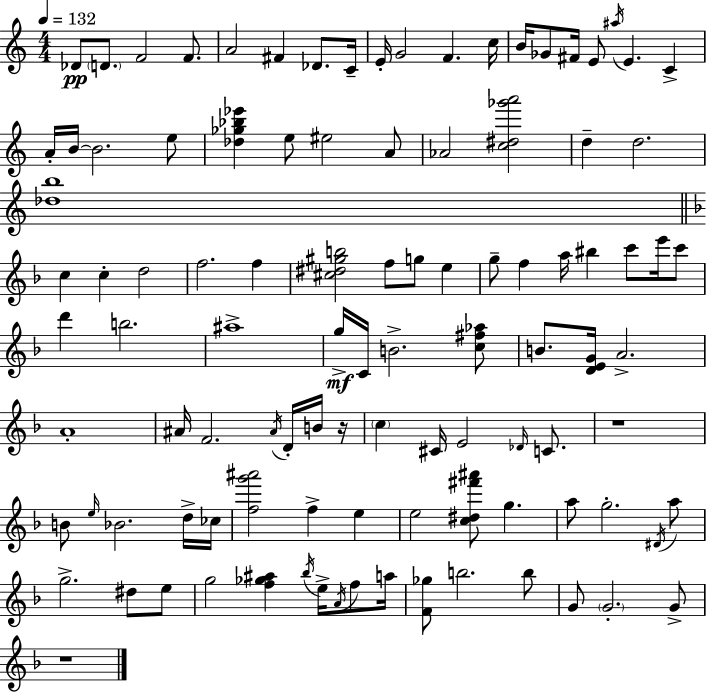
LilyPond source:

{
  \clef treble
  \numericTimeSignature
  \time 4/4
  \key c \major
  \tempo 4 = 132
  des'8\pp \parenthesize d'8. f'2 f'8. | a'2 fis'4 des'8. c'16-- | e'16-. g'2 f'4. c''16 | b'16 ges'8 fis'16 e'8 \acciaccatura { ais''16 } e'4. c'4-> | \break a'16-. b'16~ b'2. e''8 | <des'' ges'' bes'' ees'''>4 e''8 eis''2 a'8 | aes'2 <c'' dis'' ges''' a'''>2 | d''4-- d''2. | \break <des'' b''>1 | \bar "||" \break \key f \major c''4 c''4-. d''2 | f''2. f''4 | <cis'' dis'' gis'' b''>2 f''8 g''8 e''4 | g''8-- f''4 a''16 bis''4 c'''8 e'''16 c'''8 | \break d'''4 b''2. | ais''1-> | g''16->\mf c'16 b'2.-> <c'' fis'' aes''>8 | b'8. <d' e' g'>16 a'2.-> | \break a'1-. | ais'16 f'2. \acciaccatura { ais'16 } d'16-. b'16 r16 | \parenthesize c''4 cis'16 e'2 \grace { des'16 } c'8. | r1 | \break b'8 \grace { e''16 } bes'2. d''16-> ces''16 | <f'' g''' ais'''>2 f''4-> e''4 | e''2 <c'' dis'' fis''' ais'''>8 g''4. | a''8 g''2.-. \acciaccatura { dis'16 } a''8 | \break g''2.-> dis''8 e''8 | g''2 <f'' ges'' ais''>4 \acciaccatura { bes''16 } e''16-> \acciaccatura { a'16 } f''8 a''16 | <f' ges''>8 b''2. b''8 | g'8 \parenthesize g'2.-. g'8-> | \break r1 | \bar "|."
}